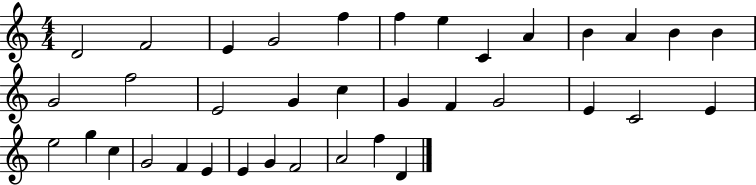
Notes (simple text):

D4/h F4/h E4/q G4/h F5/q F5/q E5/q C4/q A4/q B4/q A4/q B4/q B4/q G4/h F5/h E4/h G4/q C5/q G4/q F4/q G4/h E4/q C4/h E4/q E5/h G5/q C5/q G4/h F4/q E4/q E4/q G4/q F4/h A4/h F5/q D4/q